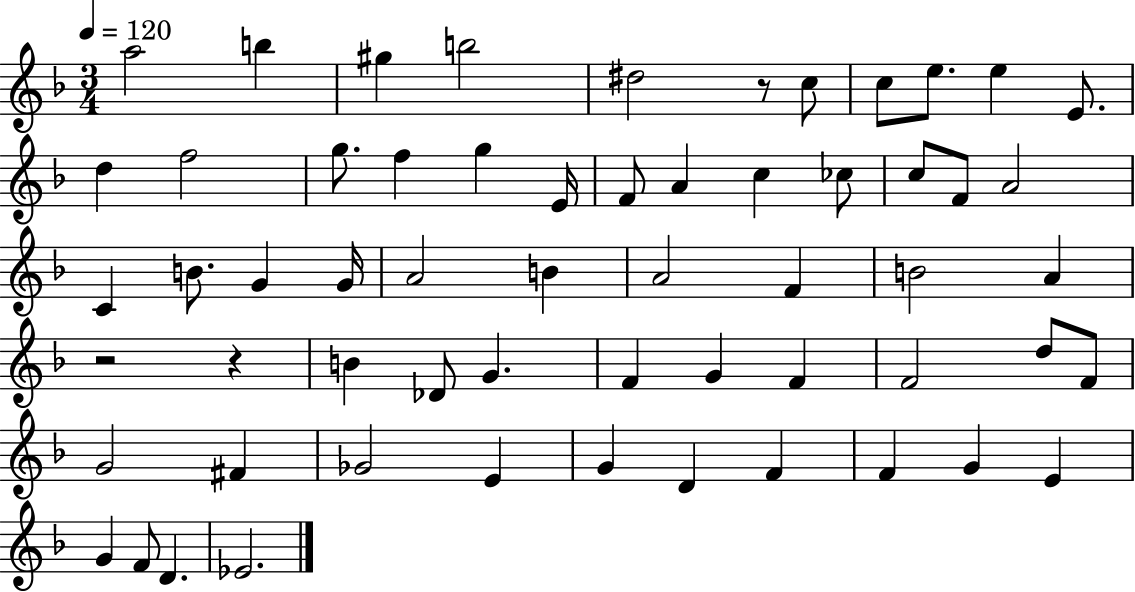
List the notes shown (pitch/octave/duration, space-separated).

A5/h B5/q G#5/q B5/h D#5/h R/e C5/e C5/e E5/e. E5/q E4/e. D5/q F5/h G5/e. F5/q G5/q E4/s F4/e A4/q C5/q Cb5/e C5/e F4/e A4/h C4/q B4/e. G4/q G4/s A4/h B4/q A4/h F4/q B4/h A4/q R/h R/q B4/q Db4/e G4/q. F4/q G4/q F4/q F4/h D5/e F4/e G4/h F#4/q Gb4/h E4/q G4/q D4/q F4/q F4/q G4/q E4/q G4/q F4/e D4/q. Eb4/h.